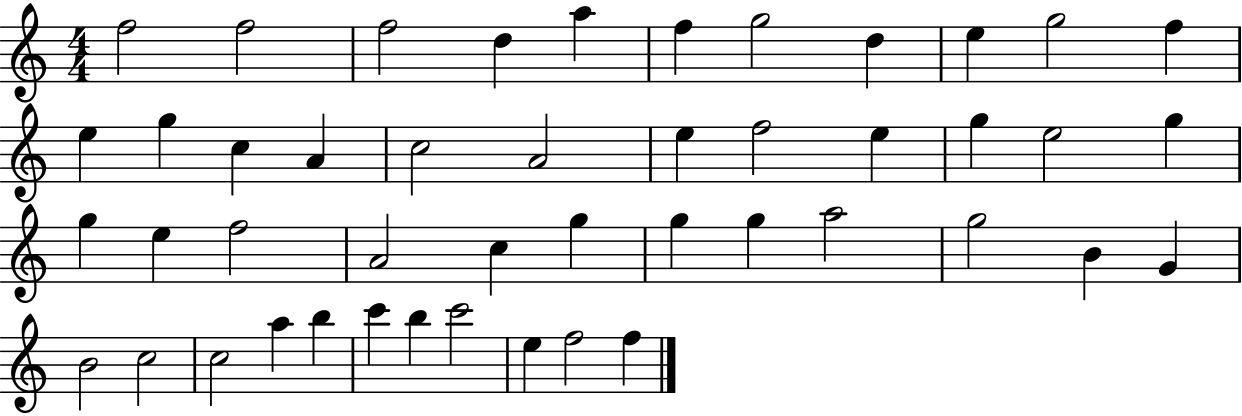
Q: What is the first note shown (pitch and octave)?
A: F5